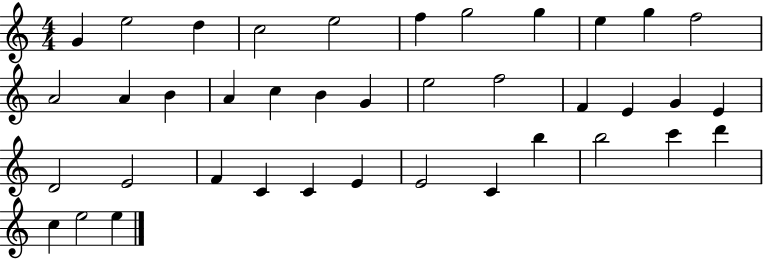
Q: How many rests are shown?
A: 0